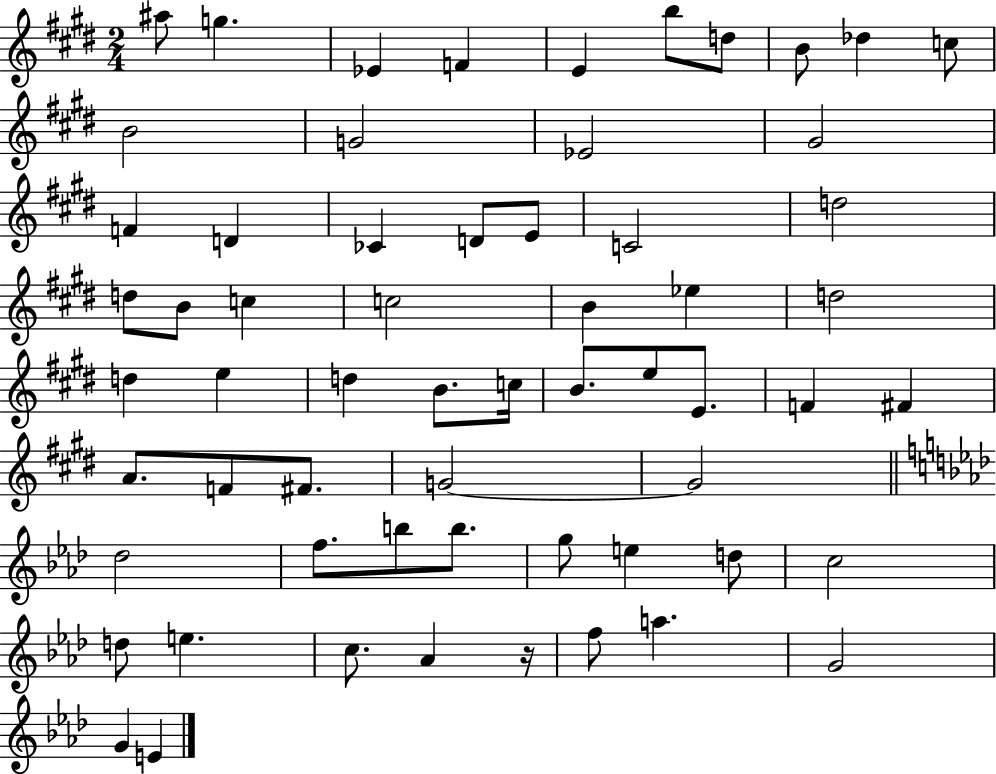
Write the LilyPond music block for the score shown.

{
  \clef treble
  \numericTimeSignature
  \time 2/4
  \key e \major
  ais''8 g''4. | ees'4 f'4 | e'4 b''8 d''8 | b'8 des''4 c''8 | \break b'2 | g'2 | ees'2 | gis'2 | \break f'4 d'4 | ces'4 d'8 e'8 | c'2 | d''2 | \break d''8 b'8 c''4 | c''2 | b'4 ees''4 | d''2 | \break d''4 e''4 | d''4 b'8. c''16 | b'8. e''8 e'8. | f'4 fis'4 | \break a'8. f'8 fis'8. | g'2~ | g'2 | \bar "||" \break \key aes \major des''2 | f''8. b''8 b''8. | g''8 e''4 d''8 | c''2 | \break d''8 e''4. | c''8. aes'4 r16 | f''8 a''4. | g'2 | \break g'4 e'4 | \bar "|."
}